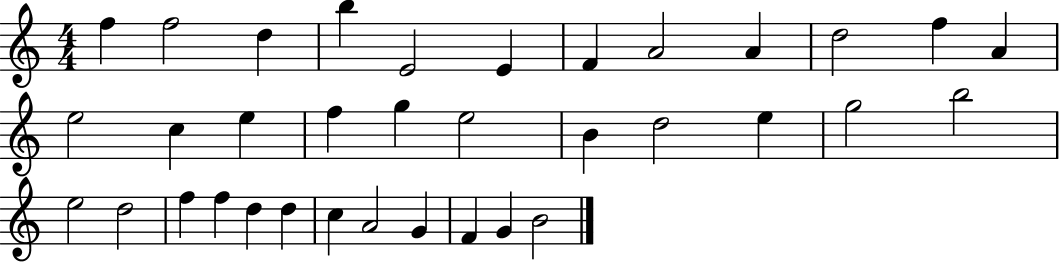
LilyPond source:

{
  \clef treble
  \numericTimeSignature
  \time 4/4
  \key c \major
  f''4 f''2 d''4 | b''4 e'2 e'4 | f'4 a'2 a'4 | d''2 f''4 a'4 | \break e''2 c''4 e''4 | f''4 g''4 e''2 | b'4 d''2 e''4 | g''2 b''2 | \break e''2 d''2 | f''4 f''4 d''4 d''4 | c''4 a'2 g'4 | f'4 g'4 b'2 | \break \bar "|."
}